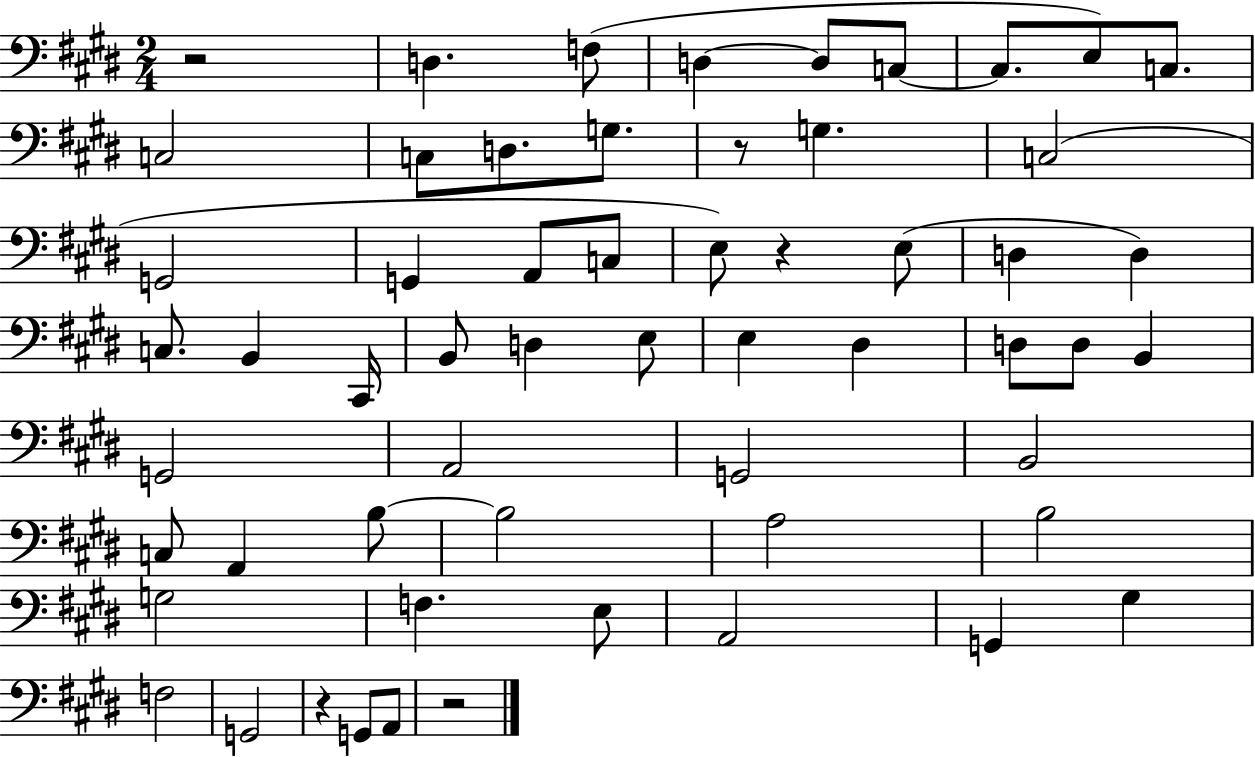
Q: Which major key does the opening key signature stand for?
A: E major